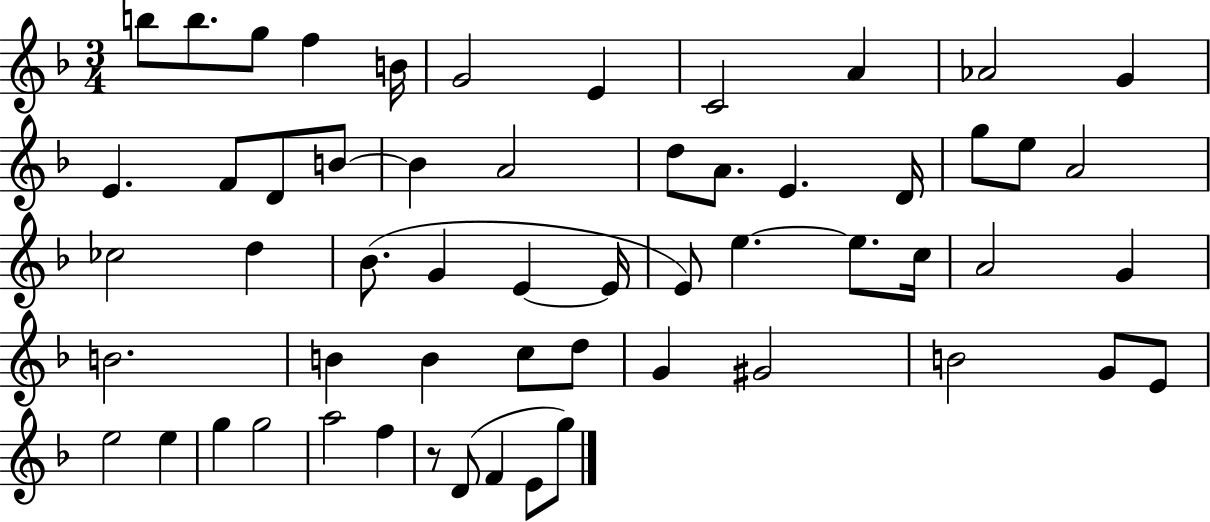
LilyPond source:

{
  \clef treble
  \numericTimeSignature
  \time 3/4
  \key f \major
  b''8 b''8. g''8 f''4 b'16 | g'2 e'4 | c'2 a'4 | aes'2 g'4 | \break e'4. f'8 d'8 b'8~ | b'4 a'2 | d''8 a'8. e'4. d'16 | g''8 e''8 a'2 | \break ces''2 d''4 | bes'8.( g'4 e'4~ e'16 | e'8) e''4.~ e''8. c''16 | a'2 g'4 | \break b'2. | b'4 b'4 c''8 d''8 | g'4 gis'2 | b'2 g'8 e'8 | \break e''2 e''4 | g''4 g''2 | a''2 f''4 | r8 d'8( f'4 e'8 g''8) | \break \bar "|."
}